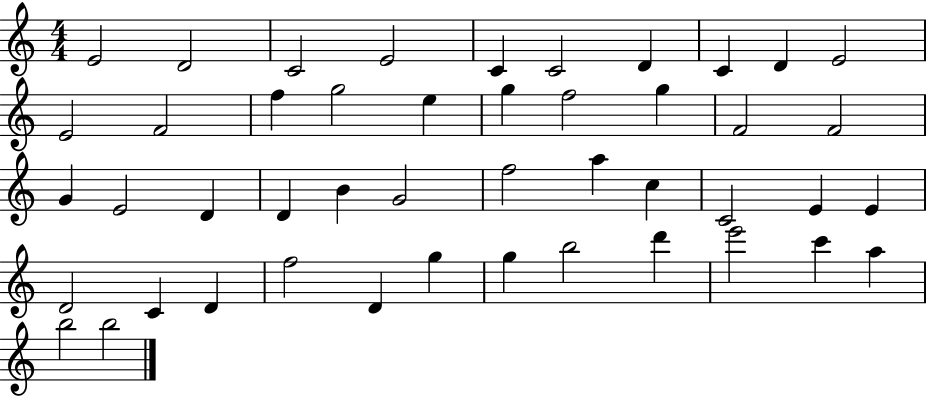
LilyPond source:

{
  \clef treble
  \numericTimeSignature
  \time 4/4
  \key c \major
  e'2 d'2 | c'2 e'2 | c'4 c'2 d'4 | c'4 d'4 e'2 | \break e'2 f'2 | f''4 g''2 e''4 | g''4 f''2 g''4 | f'2 f'2 | \break g'4 e'2 d'4 | d'4 b'4 g'2 | f''2 a''4 c''4 | c'2 e'4 e'4 | \break d'2 c'4 d'4 | f''2 d'4 g''4 | g''4 b''2 d'''4 | e'''2 c'''4 a''4 | \break b''2 b''2 | \bar "|."
}